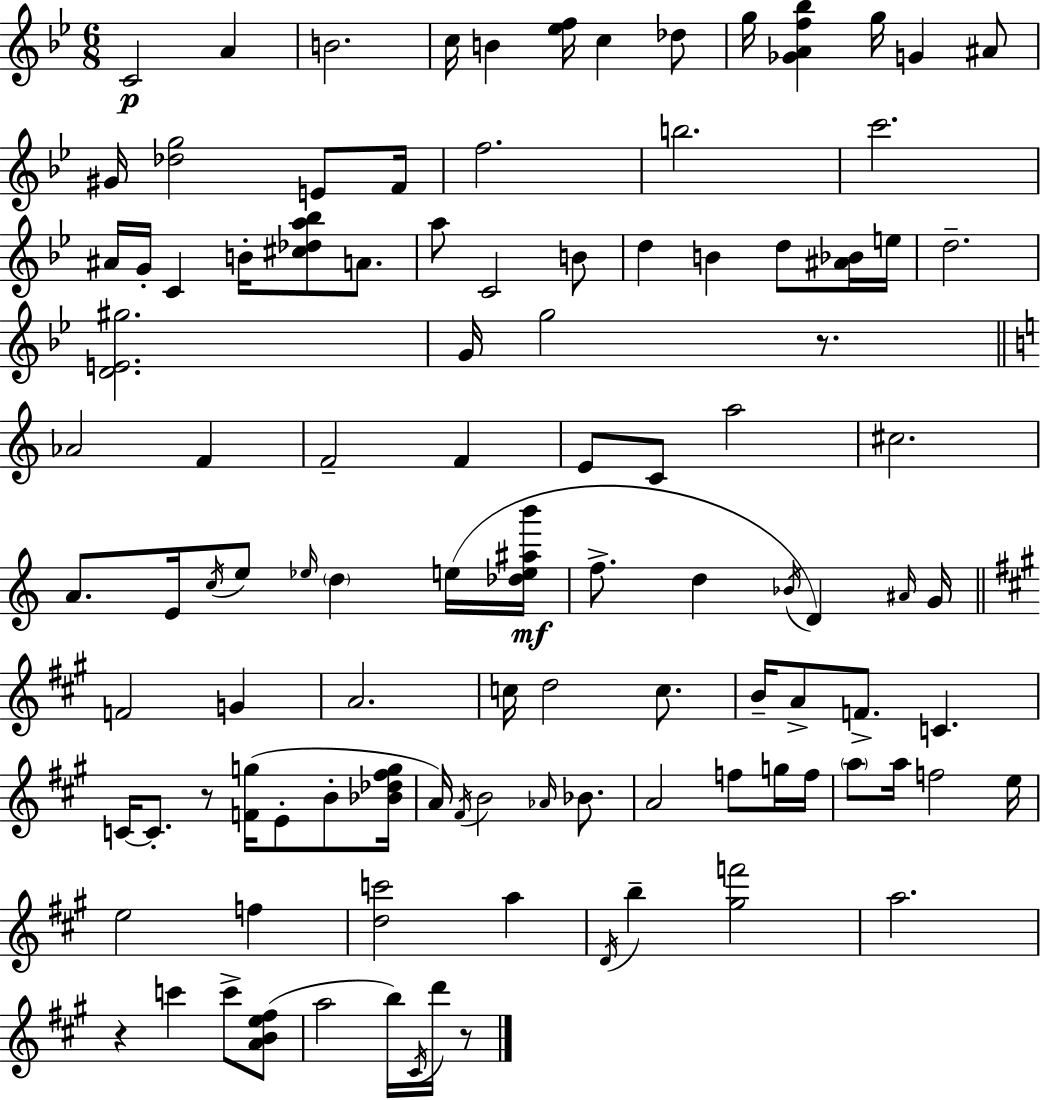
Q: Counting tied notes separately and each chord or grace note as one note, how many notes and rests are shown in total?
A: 108